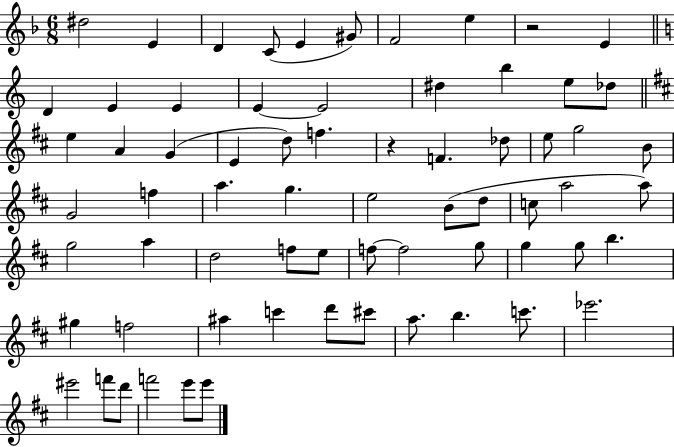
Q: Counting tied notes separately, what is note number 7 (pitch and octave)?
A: F4